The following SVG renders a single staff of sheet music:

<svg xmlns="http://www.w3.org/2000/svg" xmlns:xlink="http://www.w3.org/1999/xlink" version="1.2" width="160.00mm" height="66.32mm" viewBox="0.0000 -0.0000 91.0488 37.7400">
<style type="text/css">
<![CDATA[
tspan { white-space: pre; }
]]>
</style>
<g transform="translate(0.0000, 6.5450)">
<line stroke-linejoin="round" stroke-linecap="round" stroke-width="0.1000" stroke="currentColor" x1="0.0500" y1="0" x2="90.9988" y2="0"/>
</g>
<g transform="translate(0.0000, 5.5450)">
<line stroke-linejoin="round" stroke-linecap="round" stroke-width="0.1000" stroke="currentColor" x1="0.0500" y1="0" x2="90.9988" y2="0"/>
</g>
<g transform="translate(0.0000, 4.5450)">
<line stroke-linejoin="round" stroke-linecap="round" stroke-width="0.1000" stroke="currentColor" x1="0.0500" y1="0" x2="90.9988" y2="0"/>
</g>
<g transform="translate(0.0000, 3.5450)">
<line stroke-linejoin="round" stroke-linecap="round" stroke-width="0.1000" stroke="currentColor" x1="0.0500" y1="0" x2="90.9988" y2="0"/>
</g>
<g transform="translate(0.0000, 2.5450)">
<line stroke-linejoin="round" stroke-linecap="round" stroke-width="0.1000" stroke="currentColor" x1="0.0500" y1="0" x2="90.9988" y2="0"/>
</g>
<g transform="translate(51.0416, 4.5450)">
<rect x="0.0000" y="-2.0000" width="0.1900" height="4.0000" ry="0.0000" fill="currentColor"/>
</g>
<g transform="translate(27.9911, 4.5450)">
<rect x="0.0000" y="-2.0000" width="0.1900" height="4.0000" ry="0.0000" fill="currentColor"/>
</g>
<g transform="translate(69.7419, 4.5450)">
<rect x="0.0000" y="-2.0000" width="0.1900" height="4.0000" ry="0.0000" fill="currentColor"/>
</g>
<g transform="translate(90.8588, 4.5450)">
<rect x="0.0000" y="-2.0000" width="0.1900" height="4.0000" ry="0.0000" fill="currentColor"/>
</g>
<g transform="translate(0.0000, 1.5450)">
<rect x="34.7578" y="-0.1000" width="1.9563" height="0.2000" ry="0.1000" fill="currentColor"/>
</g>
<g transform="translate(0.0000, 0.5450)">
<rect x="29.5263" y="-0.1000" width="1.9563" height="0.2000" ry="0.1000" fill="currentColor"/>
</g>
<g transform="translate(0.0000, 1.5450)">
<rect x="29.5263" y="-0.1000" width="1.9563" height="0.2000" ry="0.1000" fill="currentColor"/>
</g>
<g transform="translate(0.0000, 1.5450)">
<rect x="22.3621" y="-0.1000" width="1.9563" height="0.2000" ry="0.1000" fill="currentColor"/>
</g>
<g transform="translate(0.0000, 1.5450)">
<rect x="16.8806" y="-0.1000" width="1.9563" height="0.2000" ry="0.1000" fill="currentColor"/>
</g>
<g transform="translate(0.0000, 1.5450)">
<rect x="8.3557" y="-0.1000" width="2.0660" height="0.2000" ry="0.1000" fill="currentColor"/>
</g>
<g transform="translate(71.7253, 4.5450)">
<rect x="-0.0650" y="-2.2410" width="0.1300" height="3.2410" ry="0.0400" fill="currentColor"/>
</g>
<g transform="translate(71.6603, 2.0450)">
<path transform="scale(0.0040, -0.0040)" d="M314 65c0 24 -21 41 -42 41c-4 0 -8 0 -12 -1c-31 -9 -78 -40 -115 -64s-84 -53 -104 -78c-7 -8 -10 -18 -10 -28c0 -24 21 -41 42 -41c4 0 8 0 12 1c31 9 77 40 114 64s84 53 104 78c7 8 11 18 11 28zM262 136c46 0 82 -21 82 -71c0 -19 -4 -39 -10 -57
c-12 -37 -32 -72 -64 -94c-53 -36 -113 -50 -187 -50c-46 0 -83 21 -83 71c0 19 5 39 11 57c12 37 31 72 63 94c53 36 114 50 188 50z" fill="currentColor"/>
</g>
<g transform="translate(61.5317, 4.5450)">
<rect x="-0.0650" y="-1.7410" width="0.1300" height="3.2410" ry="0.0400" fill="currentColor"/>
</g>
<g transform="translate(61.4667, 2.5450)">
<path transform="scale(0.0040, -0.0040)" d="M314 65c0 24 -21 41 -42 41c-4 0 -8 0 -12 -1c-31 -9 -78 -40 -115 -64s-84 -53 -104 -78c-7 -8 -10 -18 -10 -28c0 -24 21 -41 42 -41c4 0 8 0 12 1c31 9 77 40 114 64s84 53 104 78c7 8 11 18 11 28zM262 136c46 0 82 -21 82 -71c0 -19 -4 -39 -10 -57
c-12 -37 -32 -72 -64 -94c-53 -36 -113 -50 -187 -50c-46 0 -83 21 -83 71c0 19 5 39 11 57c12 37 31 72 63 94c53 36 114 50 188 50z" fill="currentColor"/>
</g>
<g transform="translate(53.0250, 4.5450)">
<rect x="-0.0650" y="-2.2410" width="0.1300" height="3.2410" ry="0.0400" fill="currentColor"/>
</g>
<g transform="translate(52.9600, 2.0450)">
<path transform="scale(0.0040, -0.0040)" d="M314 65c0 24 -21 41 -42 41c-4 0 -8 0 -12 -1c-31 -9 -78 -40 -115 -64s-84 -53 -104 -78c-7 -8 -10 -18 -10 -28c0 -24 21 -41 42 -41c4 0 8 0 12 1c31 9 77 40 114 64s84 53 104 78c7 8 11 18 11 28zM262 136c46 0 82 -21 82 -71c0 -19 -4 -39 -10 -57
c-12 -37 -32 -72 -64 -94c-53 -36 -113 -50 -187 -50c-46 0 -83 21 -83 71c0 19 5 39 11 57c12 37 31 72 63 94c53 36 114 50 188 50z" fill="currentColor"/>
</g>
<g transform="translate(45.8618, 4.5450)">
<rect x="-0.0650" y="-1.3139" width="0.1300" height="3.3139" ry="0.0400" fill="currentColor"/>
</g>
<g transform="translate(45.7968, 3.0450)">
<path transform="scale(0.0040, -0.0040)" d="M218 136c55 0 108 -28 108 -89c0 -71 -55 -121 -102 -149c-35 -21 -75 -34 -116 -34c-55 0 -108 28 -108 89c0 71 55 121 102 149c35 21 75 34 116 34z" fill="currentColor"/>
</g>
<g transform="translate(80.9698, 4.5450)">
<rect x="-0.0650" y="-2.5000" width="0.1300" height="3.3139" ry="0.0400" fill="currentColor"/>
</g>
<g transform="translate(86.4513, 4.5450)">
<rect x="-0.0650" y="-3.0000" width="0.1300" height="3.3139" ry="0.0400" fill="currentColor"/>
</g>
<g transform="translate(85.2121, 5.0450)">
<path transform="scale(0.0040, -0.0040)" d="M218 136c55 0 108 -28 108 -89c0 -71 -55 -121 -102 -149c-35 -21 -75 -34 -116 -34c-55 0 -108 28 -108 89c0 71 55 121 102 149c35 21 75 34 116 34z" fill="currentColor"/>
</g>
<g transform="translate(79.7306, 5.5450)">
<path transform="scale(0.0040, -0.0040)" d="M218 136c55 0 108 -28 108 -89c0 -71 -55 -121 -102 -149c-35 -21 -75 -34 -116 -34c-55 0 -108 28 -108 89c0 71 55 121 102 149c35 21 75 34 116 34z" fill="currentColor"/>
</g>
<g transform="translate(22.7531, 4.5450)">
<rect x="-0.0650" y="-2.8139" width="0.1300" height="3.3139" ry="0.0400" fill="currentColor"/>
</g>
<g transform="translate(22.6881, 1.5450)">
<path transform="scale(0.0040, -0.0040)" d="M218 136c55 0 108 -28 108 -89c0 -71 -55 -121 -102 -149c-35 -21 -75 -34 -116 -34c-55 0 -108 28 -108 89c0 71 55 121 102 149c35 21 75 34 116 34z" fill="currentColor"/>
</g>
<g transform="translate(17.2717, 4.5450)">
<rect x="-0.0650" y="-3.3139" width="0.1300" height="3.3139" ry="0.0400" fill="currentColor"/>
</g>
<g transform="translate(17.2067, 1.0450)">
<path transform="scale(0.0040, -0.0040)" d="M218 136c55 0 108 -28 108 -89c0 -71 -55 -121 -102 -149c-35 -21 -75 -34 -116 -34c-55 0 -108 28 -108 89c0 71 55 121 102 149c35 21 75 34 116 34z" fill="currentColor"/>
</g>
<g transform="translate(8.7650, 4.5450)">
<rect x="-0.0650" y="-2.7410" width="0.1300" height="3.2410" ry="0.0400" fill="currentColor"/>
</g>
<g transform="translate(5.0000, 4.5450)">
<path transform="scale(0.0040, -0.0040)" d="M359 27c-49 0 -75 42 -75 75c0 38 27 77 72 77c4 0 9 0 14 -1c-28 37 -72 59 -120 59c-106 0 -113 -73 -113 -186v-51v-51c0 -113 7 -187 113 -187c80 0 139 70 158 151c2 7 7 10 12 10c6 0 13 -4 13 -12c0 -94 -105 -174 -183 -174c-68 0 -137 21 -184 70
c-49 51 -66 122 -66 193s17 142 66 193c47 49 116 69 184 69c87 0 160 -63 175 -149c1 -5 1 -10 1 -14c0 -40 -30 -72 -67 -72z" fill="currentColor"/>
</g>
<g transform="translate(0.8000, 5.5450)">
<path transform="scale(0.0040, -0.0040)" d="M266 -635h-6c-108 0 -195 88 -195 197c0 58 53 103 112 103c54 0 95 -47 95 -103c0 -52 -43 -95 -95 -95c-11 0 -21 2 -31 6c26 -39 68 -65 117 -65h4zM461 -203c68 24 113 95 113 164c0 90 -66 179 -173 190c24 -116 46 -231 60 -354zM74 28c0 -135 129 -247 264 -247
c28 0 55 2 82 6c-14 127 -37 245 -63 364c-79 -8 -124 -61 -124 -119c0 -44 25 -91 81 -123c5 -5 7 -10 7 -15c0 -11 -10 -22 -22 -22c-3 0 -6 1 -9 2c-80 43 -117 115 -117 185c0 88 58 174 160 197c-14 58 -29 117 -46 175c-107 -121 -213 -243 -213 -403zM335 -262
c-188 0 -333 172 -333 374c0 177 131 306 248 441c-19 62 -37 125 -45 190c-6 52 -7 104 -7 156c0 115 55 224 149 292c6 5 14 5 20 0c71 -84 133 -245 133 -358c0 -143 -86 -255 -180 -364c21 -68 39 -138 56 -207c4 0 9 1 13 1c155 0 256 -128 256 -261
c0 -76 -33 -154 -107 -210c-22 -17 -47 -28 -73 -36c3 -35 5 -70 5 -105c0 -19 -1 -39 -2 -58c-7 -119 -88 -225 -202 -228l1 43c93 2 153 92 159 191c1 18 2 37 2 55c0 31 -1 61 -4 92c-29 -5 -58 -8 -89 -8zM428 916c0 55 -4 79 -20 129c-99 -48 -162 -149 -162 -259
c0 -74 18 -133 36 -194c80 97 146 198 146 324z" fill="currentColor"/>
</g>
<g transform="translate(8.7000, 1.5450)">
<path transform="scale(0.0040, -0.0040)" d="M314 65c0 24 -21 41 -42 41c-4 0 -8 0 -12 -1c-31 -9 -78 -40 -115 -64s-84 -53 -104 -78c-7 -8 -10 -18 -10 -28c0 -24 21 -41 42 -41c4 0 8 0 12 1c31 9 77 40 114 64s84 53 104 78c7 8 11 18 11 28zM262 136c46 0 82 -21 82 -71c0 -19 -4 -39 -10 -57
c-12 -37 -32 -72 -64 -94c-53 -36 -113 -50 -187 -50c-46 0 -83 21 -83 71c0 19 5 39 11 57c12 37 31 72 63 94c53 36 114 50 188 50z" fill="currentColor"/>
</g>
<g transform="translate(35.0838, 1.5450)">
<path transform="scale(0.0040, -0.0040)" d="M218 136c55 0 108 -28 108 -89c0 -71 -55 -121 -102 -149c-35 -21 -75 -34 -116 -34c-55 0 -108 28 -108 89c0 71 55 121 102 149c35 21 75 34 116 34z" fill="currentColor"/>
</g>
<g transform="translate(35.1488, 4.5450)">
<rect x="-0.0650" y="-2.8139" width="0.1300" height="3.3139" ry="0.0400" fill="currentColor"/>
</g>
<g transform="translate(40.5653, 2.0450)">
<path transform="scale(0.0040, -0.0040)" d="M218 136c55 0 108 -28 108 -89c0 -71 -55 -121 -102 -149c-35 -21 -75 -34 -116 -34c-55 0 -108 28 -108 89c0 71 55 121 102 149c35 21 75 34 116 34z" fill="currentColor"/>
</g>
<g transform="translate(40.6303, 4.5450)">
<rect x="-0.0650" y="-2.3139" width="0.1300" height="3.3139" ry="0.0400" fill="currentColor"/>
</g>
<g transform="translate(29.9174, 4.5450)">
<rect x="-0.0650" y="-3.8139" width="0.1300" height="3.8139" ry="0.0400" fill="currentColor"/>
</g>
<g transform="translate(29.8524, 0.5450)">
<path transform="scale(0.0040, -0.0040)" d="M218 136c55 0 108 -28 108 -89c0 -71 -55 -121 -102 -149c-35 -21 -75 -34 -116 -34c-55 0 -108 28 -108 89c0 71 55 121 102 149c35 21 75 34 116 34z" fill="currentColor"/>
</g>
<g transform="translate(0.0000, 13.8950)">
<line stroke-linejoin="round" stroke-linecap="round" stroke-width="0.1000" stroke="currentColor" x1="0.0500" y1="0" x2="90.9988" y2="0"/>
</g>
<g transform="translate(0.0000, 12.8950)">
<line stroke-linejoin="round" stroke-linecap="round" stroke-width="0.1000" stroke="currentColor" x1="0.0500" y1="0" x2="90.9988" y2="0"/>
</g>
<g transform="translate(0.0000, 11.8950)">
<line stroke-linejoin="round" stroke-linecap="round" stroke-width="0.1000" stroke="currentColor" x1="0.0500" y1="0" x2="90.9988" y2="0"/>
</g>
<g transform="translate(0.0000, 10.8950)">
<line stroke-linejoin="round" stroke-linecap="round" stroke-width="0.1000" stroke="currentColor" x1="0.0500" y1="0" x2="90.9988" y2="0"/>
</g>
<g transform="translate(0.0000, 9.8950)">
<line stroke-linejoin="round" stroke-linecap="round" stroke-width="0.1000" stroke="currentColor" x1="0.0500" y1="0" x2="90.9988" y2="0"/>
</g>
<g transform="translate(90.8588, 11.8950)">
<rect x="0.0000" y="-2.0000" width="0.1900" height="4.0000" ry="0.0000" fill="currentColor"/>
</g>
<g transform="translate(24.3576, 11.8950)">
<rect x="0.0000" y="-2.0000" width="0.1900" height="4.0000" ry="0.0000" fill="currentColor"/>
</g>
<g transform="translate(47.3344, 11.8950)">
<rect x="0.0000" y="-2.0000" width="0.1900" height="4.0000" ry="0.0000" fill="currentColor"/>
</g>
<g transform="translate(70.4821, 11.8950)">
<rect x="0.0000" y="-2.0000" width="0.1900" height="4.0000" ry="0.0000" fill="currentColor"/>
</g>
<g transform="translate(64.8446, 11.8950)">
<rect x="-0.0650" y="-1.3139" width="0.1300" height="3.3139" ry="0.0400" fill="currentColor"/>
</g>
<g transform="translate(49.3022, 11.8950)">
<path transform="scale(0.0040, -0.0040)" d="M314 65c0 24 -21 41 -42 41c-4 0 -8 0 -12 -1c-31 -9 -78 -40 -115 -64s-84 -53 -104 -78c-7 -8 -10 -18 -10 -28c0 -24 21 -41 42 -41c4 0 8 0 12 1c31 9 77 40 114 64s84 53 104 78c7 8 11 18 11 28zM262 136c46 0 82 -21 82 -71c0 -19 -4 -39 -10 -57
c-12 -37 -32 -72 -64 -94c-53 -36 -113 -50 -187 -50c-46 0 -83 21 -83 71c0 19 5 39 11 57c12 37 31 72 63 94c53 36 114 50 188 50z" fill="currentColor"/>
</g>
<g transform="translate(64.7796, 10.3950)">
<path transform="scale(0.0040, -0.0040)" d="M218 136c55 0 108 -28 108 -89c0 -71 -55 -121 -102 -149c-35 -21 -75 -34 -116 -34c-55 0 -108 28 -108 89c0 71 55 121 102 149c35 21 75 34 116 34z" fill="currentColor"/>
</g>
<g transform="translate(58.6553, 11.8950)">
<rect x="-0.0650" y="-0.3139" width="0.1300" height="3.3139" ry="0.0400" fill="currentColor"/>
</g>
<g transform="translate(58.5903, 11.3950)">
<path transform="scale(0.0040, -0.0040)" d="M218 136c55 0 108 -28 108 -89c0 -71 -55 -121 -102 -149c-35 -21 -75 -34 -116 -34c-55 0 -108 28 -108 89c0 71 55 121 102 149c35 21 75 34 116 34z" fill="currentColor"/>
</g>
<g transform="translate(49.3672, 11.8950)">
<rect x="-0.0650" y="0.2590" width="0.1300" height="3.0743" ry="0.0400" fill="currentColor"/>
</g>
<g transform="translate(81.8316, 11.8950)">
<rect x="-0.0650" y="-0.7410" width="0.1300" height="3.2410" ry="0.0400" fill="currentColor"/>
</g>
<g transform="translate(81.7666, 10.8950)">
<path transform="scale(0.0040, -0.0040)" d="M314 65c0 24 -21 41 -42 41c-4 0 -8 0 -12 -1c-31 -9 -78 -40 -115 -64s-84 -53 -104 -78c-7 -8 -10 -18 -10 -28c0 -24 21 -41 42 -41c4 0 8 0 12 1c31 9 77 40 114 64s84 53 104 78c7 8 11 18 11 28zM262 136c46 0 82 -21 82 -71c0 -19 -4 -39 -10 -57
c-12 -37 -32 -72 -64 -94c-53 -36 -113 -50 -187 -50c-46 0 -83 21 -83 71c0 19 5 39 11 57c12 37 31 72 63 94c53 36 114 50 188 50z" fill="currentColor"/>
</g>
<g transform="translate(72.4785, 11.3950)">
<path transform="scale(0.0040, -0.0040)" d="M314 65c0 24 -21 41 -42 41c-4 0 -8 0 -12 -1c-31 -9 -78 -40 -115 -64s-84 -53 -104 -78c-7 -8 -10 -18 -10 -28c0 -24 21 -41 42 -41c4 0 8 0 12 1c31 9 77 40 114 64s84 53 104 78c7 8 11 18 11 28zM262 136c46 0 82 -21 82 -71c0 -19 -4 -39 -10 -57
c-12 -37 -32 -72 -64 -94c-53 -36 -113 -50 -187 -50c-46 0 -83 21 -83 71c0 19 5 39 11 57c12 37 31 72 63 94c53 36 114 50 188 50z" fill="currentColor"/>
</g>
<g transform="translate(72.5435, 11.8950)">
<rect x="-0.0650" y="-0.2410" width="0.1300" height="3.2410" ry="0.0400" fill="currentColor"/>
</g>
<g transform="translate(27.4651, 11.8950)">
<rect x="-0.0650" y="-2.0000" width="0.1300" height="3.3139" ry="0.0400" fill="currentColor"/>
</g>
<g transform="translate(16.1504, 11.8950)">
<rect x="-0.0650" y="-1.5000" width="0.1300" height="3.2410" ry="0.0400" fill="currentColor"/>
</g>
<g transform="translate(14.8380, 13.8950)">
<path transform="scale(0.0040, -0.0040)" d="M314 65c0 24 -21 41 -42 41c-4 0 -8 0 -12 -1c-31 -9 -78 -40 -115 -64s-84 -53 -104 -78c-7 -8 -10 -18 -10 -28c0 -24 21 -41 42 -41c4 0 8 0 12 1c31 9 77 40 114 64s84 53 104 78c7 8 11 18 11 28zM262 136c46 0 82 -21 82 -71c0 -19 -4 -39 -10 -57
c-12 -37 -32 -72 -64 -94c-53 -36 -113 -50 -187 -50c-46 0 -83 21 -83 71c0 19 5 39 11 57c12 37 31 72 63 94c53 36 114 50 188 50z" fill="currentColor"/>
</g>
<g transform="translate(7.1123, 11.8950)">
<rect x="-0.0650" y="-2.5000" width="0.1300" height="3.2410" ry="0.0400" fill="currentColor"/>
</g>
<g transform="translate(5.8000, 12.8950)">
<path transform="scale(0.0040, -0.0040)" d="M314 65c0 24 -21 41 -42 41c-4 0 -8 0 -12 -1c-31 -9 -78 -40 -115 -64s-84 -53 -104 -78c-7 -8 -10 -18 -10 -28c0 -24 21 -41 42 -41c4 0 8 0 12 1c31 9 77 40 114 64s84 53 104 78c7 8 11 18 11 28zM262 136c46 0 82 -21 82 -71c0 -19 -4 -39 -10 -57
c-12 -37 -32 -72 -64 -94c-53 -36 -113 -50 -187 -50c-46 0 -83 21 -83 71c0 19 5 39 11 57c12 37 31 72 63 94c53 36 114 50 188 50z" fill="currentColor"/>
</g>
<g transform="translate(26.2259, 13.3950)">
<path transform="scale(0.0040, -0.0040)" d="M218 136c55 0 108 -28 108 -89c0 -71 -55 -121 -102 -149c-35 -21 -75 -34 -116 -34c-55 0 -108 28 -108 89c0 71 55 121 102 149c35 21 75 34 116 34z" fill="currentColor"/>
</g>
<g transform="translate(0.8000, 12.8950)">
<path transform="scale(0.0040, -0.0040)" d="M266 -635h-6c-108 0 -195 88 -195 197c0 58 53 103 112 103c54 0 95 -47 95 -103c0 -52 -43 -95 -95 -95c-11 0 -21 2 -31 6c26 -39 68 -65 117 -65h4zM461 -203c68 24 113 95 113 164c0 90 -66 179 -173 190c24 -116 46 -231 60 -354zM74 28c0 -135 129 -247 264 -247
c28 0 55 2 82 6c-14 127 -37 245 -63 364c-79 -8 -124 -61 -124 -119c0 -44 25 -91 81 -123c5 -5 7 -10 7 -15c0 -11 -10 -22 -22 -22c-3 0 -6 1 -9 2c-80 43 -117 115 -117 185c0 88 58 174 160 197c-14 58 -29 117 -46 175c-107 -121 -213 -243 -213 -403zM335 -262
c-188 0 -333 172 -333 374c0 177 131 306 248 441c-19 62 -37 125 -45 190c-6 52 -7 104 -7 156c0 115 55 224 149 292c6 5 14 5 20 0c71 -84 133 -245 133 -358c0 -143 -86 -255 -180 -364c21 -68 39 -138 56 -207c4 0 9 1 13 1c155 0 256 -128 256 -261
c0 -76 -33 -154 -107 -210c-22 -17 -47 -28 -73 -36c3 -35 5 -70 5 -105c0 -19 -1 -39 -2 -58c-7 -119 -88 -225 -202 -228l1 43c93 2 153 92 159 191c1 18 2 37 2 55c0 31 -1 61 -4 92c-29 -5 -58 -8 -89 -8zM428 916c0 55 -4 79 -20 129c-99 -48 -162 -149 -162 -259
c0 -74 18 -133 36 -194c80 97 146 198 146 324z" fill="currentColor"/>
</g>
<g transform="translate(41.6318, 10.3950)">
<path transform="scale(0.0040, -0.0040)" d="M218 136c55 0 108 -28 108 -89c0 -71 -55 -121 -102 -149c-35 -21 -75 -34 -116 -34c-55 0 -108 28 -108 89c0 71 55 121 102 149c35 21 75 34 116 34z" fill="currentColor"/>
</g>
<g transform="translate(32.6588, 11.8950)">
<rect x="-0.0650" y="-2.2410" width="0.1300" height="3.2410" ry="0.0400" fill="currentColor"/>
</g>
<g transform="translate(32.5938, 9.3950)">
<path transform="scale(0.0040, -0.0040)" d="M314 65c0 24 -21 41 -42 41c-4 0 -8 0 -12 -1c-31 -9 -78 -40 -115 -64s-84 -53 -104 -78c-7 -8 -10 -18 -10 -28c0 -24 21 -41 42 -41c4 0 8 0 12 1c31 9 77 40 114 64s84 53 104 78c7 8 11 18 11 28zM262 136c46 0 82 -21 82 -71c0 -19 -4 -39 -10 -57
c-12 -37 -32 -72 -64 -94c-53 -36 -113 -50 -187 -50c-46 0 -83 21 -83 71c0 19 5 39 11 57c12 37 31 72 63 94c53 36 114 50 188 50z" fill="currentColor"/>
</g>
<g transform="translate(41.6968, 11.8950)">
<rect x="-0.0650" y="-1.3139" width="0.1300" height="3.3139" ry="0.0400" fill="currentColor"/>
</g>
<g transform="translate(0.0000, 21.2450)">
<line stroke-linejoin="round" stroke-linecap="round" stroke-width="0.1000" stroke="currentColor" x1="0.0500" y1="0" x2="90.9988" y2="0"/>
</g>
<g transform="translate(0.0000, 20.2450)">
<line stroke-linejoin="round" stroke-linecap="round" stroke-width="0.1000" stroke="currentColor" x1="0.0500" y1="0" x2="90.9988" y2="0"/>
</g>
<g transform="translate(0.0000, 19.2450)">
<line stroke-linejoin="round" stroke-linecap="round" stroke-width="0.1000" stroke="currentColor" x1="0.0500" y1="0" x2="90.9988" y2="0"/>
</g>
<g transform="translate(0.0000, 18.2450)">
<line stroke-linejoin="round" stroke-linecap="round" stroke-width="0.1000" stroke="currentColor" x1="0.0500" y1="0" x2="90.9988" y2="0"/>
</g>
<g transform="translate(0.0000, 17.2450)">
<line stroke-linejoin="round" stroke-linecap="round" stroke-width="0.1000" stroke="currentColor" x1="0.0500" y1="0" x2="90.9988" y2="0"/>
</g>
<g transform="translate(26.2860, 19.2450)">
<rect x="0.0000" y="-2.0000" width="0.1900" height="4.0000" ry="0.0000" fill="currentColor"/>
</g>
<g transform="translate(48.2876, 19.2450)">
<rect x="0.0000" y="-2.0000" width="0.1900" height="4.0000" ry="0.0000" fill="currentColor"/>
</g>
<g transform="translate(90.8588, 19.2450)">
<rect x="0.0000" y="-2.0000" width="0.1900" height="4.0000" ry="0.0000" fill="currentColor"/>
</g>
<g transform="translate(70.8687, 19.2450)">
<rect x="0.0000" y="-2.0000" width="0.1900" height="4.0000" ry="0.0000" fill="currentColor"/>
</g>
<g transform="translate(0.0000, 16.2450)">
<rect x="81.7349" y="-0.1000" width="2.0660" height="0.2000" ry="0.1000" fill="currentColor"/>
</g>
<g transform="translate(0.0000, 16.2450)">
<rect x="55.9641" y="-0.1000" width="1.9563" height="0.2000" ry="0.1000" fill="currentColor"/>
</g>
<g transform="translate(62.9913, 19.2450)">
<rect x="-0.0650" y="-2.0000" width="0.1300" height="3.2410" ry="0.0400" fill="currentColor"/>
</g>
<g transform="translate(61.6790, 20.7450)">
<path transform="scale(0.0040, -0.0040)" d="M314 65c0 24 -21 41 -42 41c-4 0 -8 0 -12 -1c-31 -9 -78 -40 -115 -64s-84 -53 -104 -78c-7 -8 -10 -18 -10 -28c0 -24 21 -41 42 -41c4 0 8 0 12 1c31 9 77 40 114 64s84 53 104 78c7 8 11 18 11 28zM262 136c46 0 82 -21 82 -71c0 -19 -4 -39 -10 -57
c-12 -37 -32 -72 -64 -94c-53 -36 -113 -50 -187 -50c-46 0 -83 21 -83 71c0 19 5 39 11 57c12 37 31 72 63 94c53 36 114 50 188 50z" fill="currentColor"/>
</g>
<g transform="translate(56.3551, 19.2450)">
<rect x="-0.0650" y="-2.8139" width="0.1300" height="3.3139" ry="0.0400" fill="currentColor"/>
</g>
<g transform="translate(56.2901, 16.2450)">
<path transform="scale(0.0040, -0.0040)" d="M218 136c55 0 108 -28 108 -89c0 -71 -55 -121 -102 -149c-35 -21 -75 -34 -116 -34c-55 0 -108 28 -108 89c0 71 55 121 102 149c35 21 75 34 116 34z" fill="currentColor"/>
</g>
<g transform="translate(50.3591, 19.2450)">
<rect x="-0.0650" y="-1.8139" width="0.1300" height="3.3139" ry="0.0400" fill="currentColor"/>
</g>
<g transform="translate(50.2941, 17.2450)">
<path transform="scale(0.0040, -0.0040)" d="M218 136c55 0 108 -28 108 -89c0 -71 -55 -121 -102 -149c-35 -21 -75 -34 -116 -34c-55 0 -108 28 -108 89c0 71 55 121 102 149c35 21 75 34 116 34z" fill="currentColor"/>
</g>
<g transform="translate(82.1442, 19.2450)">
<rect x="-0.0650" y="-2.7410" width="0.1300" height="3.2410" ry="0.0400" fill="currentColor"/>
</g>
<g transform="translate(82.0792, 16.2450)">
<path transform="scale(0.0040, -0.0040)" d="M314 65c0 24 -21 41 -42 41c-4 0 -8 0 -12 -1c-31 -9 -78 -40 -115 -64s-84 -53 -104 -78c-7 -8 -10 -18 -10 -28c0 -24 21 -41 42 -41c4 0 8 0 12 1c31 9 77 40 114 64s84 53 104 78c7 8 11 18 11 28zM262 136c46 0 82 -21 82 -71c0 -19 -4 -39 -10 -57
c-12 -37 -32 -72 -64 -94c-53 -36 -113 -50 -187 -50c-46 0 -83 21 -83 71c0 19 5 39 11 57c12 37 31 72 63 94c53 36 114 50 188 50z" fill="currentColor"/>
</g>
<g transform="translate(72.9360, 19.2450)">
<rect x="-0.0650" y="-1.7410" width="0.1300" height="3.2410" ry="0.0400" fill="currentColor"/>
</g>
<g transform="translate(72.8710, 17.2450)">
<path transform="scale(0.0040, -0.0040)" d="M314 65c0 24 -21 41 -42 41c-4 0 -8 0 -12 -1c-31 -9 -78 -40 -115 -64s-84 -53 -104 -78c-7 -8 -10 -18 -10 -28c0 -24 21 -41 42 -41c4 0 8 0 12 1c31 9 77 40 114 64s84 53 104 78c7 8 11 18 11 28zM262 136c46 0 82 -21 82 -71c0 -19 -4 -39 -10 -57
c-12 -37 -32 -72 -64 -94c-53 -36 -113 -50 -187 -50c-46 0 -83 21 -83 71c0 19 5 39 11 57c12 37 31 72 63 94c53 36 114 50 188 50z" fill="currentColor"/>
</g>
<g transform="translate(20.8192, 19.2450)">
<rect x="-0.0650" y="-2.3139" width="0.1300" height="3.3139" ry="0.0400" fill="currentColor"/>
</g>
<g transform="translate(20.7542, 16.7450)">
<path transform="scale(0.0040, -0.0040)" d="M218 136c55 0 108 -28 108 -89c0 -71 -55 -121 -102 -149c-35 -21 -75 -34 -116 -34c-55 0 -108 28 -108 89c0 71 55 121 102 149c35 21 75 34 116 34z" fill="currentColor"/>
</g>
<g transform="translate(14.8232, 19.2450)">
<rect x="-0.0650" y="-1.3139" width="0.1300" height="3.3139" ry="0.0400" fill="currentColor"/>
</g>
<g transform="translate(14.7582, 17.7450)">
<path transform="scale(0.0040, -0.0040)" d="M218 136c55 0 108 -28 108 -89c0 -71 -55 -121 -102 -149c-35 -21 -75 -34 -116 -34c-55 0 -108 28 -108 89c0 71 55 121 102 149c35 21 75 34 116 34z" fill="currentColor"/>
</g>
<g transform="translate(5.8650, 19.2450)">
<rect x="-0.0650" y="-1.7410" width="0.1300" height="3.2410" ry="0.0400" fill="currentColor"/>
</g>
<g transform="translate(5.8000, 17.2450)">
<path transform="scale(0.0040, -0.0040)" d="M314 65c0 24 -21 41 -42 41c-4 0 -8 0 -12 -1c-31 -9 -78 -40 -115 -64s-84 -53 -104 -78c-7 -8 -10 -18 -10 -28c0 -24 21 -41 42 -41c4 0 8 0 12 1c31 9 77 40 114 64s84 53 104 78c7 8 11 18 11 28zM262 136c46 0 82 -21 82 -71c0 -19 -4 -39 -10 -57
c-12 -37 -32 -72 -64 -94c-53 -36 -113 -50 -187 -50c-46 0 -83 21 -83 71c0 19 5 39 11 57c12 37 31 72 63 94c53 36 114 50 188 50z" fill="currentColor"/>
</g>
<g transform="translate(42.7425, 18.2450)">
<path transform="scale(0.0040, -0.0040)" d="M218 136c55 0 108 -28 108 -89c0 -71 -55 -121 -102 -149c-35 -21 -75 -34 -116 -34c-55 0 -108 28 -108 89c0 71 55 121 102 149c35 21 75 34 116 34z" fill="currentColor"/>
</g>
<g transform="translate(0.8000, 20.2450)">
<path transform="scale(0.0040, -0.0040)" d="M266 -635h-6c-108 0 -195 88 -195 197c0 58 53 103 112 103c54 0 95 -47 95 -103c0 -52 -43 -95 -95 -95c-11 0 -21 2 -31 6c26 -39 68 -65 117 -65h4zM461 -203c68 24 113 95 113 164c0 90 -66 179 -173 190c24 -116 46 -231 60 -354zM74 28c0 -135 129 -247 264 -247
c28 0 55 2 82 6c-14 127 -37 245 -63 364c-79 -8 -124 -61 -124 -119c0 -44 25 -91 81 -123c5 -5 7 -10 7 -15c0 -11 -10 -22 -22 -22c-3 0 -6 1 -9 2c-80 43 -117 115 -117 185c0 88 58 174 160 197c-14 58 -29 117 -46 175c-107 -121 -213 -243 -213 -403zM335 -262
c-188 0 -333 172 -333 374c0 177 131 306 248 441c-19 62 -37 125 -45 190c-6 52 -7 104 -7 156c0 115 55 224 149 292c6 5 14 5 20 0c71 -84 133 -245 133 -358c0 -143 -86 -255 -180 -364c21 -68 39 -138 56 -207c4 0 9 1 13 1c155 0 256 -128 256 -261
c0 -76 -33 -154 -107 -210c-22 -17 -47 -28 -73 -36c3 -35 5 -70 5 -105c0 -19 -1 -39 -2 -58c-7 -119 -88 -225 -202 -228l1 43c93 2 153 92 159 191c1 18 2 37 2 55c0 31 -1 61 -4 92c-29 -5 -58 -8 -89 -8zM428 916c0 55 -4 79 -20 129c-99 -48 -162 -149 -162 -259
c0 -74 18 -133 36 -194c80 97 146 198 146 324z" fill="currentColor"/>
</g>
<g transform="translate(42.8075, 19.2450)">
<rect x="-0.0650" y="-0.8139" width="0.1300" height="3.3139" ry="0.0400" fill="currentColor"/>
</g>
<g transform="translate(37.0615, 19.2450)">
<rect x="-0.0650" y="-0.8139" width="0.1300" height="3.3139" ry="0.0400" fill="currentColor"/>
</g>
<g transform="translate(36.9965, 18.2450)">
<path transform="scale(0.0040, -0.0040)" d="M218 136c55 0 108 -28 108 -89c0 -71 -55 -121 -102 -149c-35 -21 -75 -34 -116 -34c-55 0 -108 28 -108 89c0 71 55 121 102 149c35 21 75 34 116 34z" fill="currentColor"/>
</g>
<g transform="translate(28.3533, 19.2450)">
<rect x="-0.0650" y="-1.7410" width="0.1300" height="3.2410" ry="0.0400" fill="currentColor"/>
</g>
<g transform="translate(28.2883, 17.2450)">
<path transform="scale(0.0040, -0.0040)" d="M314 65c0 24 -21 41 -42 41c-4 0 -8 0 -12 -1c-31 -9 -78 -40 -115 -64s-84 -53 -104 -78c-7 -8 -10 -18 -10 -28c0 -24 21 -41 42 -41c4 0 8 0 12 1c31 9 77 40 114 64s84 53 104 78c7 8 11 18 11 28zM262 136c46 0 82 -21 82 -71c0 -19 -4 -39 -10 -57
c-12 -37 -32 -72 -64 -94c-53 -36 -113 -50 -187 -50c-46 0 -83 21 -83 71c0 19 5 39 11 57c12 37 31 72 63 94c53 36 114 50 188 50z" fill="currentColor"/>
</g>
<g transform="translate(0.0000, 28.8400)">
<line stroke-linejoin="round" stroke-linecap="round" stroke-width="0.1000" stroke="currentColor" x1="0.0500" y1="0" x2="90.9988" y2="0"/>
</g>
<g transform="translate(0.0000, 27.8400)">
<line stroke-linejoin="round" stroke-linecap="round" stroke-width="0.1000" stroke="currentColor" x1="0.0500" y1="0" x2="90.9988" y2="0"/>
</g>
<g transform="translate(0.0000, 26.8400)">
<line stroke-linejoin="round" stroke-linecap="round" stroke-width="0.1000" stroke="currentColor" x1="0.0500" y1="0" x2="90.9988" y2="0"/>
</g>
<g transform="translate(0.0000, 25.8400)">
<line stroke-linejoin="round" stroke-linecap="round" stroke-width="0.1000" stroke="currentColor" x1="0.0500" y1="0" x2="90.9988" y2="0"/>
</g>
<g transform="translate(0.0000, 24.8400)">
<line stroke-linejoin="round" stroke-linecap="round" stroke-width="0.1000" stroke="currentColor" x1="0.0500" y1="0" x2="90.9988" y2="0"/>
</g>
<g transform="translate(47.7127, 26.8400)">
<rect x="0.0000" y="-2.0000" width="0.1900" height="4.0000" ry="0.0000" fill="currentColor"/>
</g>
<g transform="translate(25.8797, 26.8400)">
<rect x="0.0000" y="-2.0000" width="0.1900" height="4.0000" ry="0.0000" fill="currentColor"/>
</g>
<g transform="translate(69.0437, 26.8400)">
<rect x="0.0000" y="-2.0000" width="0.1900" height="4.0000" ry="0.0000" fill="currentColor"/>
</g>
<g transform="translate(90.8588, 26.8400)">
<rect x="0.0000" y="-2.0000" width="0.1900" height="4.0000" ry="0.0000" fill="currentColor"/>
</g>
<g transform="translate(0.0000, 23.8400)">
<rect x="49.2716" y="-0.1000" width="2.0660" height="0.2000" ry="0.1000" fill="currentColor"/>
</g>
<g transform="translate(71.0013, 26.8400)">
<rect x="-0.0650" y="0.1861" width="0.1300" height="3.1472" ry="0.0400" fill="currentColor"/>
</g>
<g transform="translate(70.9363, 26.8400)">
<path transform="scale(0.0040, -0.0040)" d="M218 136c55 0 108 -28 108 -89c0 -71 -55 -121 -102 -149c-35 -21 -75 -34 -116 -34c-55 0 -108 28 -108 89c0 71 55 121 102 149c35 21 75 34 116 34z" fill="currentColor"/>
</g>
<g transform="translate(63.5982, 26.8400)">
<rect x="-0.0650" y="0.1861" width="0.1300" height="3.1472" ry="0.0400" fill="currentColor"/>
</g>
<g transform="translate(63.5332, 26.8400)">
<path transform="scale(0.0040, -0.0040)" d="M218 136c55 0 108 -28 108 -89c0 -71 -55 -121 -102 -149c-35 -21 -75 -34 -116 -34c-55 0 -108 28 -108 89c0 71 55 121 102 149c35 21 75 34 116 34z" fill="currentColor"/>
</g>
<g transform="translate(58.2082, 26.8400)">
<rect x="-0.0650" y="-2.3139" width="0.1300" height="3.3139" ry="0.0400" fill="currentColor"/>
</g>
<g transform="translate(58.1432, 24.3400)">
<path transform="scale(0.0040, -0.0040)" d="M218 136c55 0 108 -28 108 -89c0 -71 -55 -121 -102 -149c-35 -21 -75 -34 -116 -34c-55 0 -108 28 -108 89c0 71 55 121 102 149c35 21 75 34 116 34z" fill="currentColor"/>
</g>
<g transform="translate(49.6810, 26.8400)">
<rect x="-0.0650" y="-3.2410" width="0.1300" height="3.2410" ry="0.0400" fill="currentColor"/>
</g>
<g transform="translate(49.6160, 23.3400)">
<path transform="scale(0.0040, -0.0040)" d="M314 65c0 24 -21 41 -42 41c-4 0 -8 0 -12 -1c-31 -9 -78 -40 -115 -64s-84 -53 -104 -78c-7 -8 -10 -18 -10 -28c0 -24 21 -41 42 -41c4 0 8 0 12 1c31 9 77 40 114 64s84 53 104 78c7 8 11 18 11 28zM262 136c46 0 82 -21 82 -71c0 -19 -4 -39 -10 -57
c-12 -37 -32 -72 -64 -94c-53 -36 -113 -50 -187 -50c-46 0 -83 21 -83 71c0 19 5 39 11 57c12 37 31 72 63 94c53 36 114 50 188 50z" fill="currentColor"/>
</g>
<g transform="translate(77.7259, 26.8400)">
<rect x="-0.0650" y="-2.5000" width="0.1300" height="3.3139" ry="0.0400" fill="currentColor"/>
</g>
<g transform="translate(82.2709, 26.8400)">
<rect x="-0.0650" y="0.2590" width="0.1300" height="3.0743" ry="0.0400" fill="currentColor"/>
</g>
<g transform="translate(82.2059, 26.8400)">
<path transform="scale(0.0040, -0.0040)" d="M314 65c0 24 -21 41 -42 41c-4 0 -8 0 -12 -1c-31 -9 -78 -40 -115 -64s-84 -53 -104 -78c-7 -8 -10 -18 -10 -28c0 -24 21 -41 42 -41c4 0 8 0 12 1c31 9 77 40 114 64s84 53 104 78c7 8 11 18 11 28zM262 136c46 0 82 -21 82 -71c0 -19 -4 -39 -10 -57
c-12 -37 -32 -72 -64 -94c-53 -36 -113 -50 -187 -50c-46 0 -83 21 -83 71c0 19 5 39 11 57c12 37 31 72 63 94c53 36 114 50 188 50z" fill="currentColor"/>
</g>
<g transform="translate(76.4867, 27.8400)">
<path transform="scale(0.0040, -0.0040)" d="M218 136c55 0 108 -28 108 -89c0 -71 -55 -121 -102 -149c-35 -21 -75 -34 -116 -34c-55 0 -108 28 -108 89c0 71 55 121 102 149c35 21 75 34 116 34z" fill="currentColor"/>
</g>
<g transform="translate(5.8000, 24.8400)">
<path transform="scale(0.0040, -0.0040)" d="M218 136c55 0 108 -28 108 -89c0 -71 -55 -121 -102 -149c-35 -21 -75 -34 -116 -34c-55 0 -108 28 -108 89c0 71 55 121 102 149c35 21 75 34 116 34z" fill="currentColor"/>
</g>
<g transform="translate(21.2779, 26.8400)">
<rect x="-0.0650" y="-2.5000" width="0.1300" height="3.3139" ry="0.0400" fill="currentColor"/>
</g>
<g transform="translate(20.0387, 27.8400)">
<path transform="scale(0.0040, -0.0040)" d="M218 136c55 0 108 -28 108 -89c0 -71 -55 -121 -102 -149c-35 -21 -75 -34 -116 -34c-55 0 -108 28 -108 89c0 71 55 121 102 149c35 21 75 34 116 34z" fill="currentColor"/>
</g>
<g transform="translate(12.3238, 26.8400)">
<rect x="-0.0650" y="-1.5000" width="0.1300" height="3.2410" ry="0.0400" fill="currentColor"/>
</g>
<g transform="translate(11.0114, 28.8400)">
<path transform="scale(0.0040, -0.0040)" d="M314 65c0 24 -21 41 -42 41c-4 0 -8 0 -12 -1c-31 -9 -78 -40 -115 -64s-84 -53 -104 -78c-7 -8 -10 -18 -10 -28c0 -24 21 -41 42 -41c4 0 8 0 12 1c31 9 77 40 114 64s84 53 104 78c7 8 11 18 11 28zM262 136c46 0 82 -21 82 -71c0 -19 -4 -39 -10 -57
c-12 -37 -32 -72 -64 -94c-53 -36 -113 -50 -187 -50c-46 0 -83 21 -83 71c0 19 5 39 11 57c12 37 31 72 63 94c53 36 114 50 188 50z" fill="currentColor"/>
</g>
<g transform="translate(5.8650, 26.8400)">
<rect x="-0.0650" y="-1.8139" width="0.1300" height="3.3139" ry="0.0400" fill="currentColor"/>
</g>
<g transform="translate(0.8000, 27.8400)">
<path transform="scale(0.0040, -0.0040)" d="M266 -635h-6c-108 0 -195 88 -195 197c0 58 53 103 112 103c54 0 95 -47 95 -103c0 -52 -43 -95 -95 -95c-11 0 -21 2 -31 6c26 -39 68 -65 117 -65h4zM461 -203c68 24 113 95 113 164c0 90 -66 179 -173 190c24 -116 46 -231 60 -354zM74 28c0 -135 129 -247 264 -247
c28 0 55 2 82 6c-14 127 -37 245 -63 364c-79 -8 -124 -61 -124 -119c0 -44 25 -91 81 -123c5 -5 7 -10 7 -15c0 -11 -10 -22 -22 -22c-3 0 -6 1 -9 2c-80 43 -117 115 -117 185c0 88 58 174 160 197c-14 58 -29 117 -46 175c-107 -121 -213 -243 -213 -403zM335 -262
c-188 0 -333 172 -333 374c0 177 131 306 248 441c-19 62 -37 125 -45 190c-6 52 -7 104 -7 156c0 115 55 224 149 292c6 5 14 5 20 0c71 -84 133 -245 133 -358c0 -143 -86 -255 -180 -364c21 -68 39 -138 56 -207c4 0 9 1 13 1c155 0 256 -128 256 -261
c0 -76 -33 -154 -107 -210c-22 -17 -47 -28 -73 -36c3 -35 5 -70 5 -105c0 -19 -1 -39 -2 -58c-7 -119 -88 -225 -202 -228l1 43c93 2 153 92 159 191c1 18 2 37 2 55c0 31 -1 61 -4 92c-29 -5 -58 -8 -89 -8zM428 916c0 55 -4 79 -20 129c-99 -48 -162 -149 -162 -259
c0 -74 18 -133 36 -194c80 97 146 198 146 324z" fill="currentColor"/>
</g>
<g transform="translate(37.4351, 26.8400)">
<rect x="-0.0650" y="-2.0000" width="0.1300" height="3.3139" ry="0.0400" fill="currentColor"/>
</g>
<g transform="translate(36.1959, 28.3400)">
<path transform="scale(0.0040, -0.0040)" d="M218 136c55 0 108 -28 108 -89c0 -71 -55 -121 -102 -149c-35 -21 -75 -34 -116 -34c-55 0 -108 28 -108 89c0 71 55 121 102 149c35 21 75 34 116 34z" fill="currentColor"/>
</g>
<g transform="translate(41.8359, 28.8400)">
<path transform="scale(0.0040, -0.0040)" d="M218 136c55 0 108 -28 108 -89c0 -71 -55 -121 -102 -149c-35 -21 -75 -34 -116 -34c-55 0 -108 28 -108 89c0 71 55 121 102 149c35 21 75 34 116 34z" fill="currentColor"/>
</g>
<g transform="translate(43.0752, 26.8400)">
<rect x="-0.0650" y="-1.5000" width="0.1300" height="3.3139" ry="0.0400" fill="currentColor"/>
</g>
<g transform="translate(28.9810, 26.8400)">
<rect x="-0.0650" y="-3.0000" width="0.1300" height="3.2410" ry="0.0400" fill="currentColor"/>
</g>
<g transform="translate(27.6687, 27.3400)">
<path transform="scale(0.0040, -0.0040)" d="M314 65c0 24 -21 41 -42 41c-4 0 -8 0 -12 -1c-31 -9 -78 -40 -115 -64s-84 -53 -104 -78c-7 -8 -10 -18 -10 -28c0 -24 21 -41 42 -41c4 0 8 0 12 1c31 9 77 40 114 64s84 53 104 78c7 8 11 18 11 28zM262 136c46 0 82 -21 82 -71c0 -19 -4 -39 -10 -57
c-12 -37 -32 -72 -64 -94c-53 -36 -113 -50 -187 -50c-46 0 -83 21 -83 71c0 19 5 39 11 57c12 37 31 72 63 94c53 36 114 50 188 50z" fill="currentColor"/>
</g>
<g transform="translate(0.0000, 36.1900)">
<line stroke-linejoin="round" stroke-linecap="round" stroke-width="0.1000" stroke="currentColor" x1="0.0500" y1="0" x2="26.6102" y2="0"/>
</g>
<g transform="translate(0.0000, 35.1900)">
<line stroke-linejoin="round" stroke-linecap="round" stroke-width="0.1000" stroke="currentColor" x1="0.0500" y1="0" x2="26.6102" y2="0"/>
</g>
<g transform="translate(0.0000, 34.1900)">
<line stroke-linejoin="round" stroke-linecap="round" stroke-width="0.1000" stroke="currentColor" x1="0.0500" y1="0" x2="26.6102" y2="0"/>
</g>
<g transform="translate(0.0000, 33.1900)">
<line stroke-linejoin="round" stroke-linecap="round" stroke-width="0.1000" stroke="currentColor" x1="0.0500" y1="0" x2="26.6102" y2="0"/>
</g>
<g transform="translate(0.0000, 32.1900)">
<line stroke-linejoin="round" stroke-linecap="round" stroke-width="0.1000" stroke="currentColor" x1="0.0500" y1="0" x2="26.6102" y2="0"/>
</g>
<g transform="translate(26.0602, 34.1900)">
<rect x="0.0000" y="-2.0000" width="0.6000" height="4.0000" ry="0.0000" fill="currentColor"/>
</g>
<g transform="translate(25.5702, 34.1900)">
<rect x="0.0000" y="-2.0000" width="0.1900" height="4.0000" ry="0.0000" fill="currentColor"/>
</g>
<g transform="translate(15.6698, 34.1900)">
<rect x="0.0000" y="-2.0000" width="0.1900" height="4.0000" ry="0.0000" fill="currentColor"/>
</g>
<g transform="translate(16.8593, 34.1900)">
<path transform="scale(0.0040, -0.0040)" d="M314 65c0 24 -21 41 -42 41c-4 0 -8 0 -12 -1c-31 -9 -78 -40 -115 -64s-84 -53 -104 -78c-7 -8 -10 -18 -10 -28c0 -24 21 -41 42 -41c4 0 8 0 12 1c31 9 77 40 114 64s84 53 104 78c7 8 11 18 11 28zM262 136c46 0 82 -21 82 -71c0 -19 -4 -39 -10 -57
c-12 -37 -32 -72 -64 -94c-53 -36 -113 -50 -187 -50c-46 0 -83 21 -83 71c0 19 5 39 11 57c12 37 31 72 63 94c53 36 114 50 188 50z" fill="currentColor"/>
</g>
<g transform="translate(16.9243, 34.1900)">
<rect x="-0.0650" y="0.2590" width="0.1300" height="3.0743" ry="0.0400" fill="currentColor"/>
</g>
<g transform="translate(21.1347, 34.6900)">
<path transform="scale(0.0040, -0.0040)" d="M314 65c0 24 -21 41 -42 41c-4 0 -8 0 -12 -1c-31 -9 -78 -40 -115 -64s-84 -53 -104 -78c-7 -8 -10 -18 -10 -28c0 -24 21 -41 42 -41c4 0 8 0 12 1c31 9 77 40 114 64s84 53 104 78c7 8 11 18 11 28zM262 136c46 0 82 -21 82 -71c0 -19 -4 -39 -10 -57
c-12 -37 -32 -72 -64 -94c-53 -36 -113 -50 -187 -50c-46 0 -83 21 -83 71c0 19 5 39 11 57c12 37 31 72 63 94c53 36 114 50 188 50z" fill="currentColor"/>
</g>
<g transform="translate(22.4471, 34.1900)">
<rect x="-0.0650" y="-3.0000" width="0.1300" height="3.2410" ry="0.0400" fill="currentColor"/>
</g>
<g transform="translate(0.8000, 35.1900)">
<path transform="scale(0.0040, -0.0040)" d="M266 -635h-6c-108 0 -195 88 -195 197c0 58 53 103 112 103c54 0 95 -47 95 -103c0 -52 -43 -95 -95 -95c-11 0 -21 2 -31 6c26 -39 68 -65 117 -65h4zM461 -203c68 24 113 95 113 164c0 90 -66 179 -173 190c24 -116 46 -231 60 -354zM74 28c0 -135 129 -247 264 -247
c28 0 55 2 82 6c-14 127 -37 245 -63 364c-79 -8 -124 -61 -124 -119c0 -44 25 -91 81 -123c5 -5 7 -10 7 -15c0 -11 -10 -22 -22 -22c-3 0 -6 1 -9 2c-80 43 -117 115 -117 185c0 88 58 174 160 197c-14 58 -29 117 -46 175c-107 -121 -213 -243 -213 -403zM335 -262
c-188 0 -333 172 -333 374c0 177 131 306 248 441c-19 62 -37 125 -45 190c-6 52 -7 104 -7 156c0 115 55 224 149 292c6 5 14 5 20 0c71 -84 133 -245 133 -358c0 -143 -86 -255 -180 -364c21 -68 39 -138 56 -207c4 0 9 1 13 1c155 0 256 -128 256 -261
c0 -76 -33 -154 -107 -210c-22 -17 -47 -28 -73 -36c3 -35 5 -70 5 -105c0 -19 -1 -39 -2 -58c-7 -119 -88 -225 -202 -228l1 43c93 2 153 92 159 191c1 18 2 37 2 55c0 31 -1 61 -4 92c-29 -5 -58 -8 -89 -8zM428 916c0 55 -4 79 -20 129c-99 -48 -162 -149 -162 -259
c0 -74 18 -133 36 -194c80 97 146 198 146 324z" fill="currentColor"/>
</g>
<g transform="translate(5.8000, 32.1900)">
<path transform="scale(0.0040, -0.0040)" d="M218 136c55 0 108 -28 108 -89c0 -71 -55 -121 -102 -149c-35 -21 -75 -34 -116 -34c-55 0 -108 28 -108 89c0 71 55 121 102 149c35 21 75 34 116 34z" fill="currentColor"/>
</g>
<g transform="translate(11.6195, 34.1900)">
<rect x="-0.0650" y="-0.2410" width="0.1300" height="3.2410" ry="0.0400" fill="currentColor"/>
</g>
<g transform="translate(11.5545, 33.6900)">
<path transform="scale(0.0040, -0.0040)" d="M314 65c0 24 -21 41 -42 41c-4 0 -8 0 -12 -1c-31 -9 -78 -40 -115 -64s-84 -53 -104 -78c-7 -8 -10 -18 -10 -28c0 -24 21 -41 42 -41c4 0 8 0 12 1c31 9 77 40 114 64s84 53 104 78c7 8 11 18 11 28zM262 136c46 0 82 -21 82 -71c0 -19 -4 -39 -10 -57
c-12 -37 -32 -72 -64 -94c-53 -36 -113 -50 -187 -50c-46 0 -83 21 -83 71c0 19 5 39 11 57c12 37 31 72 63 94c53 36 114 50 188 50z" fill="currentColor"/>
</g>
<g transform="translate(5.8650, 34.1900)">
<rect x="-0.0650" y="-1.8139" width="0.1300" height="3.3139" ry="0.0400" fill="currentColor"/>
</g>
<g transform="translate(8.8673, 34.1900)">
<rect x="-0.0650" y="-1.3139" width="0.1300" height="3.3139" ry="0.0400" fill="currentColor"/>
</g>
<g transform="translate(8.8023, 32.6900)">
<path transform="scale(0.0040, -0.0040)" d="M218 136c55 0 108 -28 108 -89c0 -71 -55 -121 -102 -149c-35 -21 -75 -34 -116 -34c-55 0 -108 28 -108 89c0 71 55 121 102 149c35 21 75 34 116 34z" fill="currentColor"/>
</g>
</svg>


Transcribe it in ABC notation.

X:1
T:
M:C
L:1/8
K:C
a4 b2 a2 | c'2 a2 g2 e2 | g4 f4 | g4 G2 A2 |
G4 E4 | F2 g4 e2 | B4 c2 e2 | c4 d4 |
f4 e2 g2 | f4 d2 d2 | f2 a2 F4 | f4 a4 |
f2 E4 G2 | A4 F2 E2 | b4 g2 B2 | B2 G2 B4 |
f2 e2 c4 | B4 A4 |]